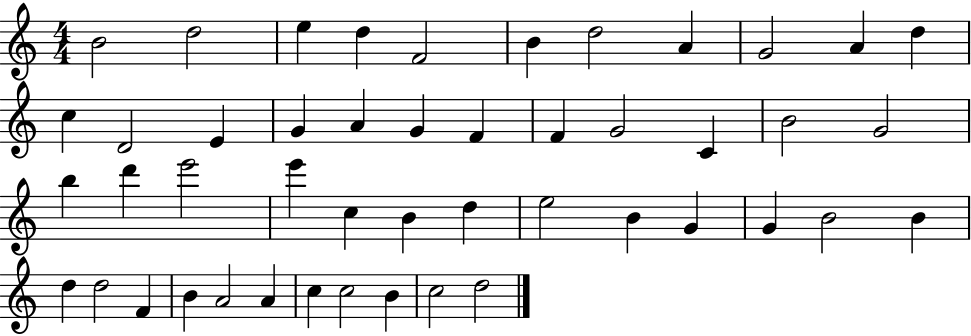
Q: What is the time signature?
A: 4/4